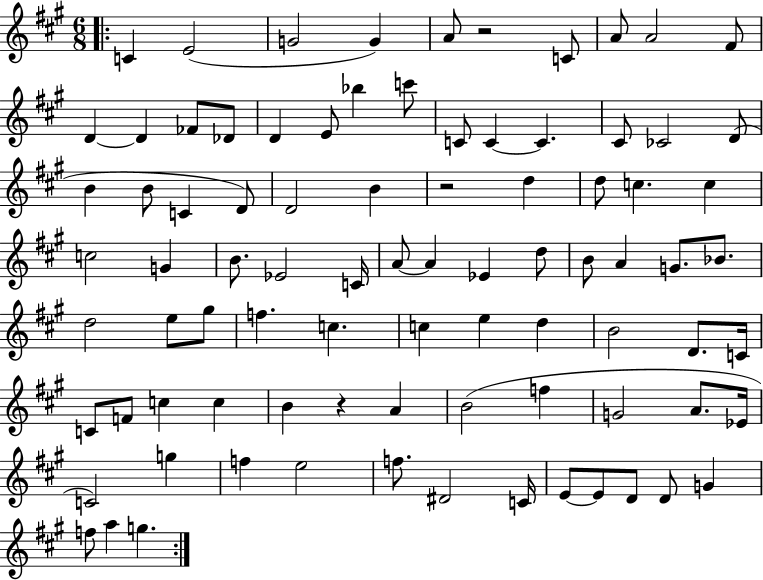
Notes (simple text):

C4/q E4/h G4/h G4/q A4/e R/h C4/e A4/e A4/h F#4/e D4/q D4/q Fb4/e Db4/e D4/q E4/e Bb5/q C6/e C4/e C4/q C4/q. C#4/e Cb4/h D4/e B4/q B4/e C4/q D4/e D4/h B4/q R/h D5/q D5/e C5/q. C5/q C5/h G4/q B4/e. Eb4/h C4/s A4/e A4/q Eb4/q D5/e B4/e A4/q G4/e. Bb4/e. D5/h E5/e G#5/e F5/q. C5/q. C5/q E5/q D5/q B4/h D4/e. C4/s C4/e F4/e C5/q C5/q B4/q R/q A4/q B4/h F5/q G4/h A4/e. Eb4/s C4/h G5/q F5/q E5/h F5/e. D#4/h C4/s E4/e E4/e D4/e D4/e G4/q F5/e A5/q G5/q.